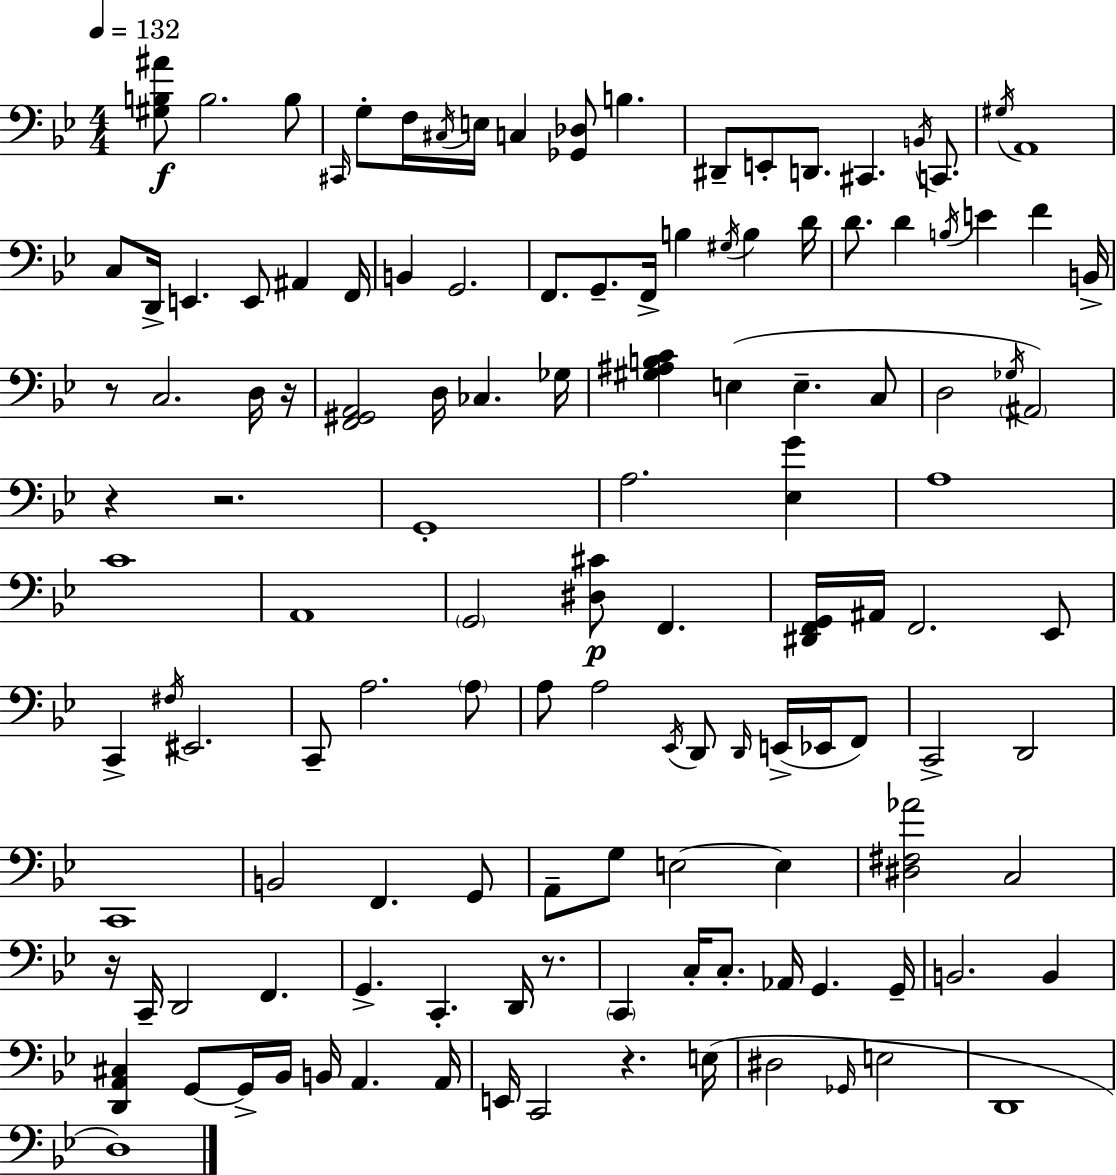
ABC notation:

X:1
T:
M:4/4
L:1/8
Q:1/4=132
K:Bb clef=bass
!f![^G,=B,^A] =B,6 =B, | {^C,,/2} .G, F,/2 {/^C,/2} =E,/2 =C,2 [_G,,_D,] =B,3 | !tenuto!^D,, .=E,, =D,,3/2 ^C,,3 {/=B,,/2} =C,,3/2 | {/^G,/2} A,,8 |
C, !accent!D,,/2 =E,,3 =E,, ^A,,2 F,,/2 | =B,,2 G,,6 | F,,3/2 !tenuto!G,,3/2 !accent!F,,/2 =B,2 {/^G,/2} =B,2 D/2 | D3/2 D2 {/=B,/2} =E2 F2 !accent!=B,,/2 |
z C,6 D,/2 z/2 | [F,,^G,,A,,]4 D,/2 _C,3 _G,/2 | [^G,^A,=B,C]2 (=E,2 !tenuto!=E,3 C, | D,4 {/_G,/2} ^A,,4) |
z2 z6 | .G,,8 | A,6 [E,G]2 | A,8 |
C8 | A,,8 | G,,4 !p![^D,^C] F,,3 | [^D,,F,,G,,]/2 ^A,,/2 F,,6 E,, |
!accent!C,,2 {/^F,/2} ^E,,6 | !tenuto!C,, A,6 A, | A, A,4 {/E,,/2} D,, {D,,/2} (!accent!=E,,/2 _E,,/2 F,,) | !accent!C,,4 D,,4 |
C,,8 | =B,,4 F,,3 G,, | !tenuto!A,, G, =E,4- =E,2 | [^D,^F,_A]4 C,4 |
z/2 !tenuto!C,,/2 D,,4 F,,3 | !accent!G,,3 .C,,3 D,,/2 z3/2 | C,,2 .C,/2 .C,3/2 _A,,/2 G,,3 !tenuto!G,,/2 | =B,,6 =B,,2 |
[D,,A,,^C,]2 G,,- !accent!G,,/2 B,,/2 =B,,/2 A,,3 A,,/2 | =E,,/2 C,,4 z3 (=E,/2 | ^D,4 {_G,,/2} =E,4 | D,,8 |
D,8) |]